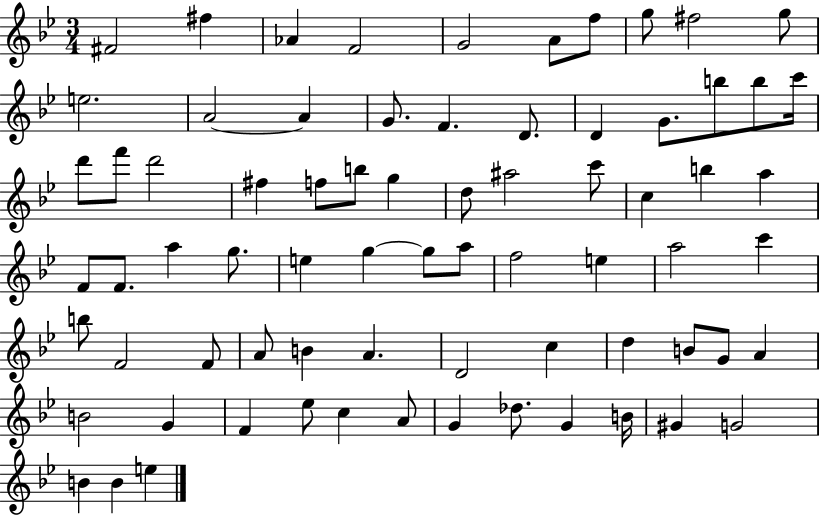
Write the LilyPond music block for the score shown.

{
  \clef treble
  \numericTimeSignature
  \time 3/4
  \key bes \major
  fis'2 fis''4 | aes'4 f'2 | g'2 a'8 f''8 | g''8 fis''2 g''8 | \break e''2. | a'2~ a'4 | g'8. f'4. d'8. | d'4 g'8. b''8 b''8 c'''16 | \break d'''8 f'''8 d'''2 | fis''4 f''8 b''8 g''4 | d''8 ais''2 c'''8 | c''4 b''4 a''4 | \break f'8 f'8. a''4 g''8. | e''4 g''4~ g''8 a''8 | f''2 e''4 | a''2 c'''4 | \break b''8 f'2 f'8 | a'8 b'4 a'4. | d'2 c''4 | d''4 b'8 g'8 a'4 | \break b'2 g'4 | f'4 ees''8 c''4 a'8 | g'4 des''8. g'4 b'16 | gis'4 g'2 | \break b'4 b'4 e''4 | \bar "|."
}